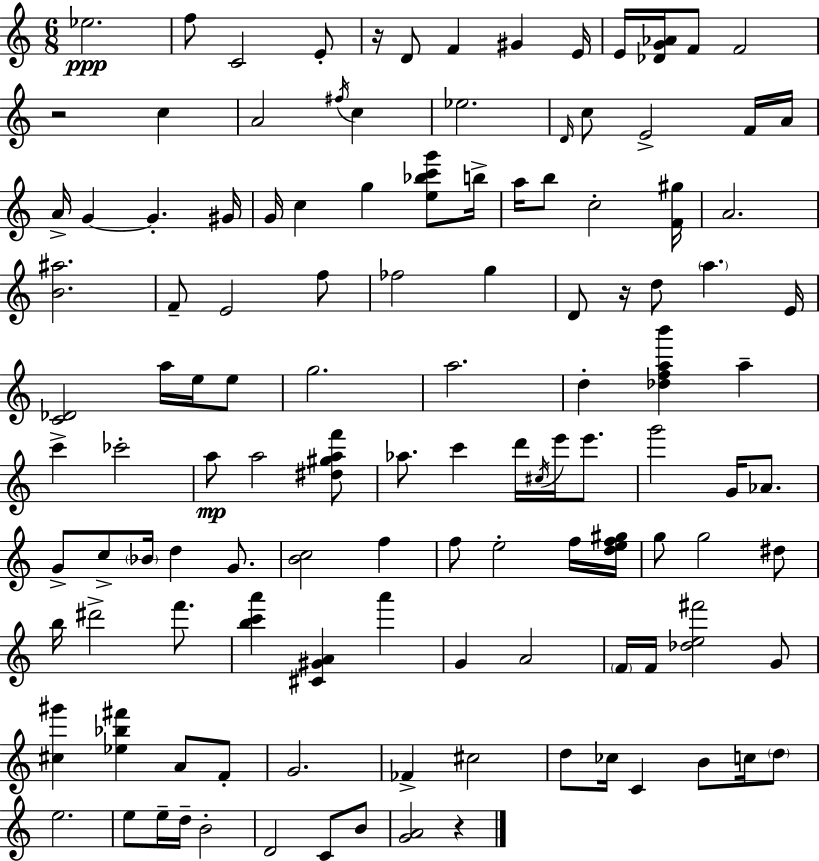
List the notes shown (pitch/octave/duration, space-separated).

Eb5/h. F5/e C4/h E4/e R/s D4/e F4/q G#4/q E4/s E4/s [Db4,G4,Ab4]/s F4/e F4/h R/h C5/q A4/h {F#5/s} C5/q Eb5/h. {D4/s} C5/e E4/h F4/s A4/s A4/s G4/q G4/q. G#4/s G4/s C5/q G5/q [E5,Bb5,C6,G6]/e B5/s A5/s B5/e C5/h [F4,G#5]/s A4/h. [B4,A#5]/h. F4/e E4/h F5/e Fb5/h G5/q D4/e R/s D5/e A5/q. E4/s [C4,Db4]/h A5/s E5/s E5/e G5/h. A5/h. D5/q [Db5,F5,A5,B6]/q A5/q C6/q Cb6/h A5/e A5/h [D#5,G#5,A5,F6]/e Ab5/e. C6/q D6/s {C#5/s} E6/s E6/e. G6/h G4/s Ab4/e. G4/e C5/e Bb4/s D5/q G4/e. [B4,C5]/h F5/q F5/e E5/h F5/s [D5,E5,F5,G#5]/s G5/e G5/h D#5/e B5/s D#6/h F6/e. [B5,C6,A6]/q [C#4,G#4,A4]/q A6/q G4/q A4/h F4/s F4/s [Db5,E5,F#6]/h G4/e [C#5,G#6]/q [Eb5,Bb5,F#6]/q A4/e F4/e G4/h. Fb4/q C#5/h D5/e Cb5/s C4/q B4/e C5/s D5/e E5/h. E5/e E5/s D5/s B4/h D4/h C4/e B4/e [G4,A4]/h R/q